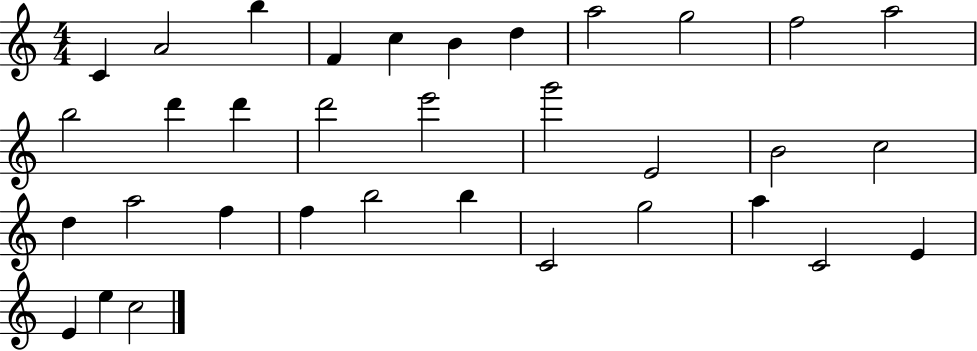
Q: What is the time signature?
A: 4/4